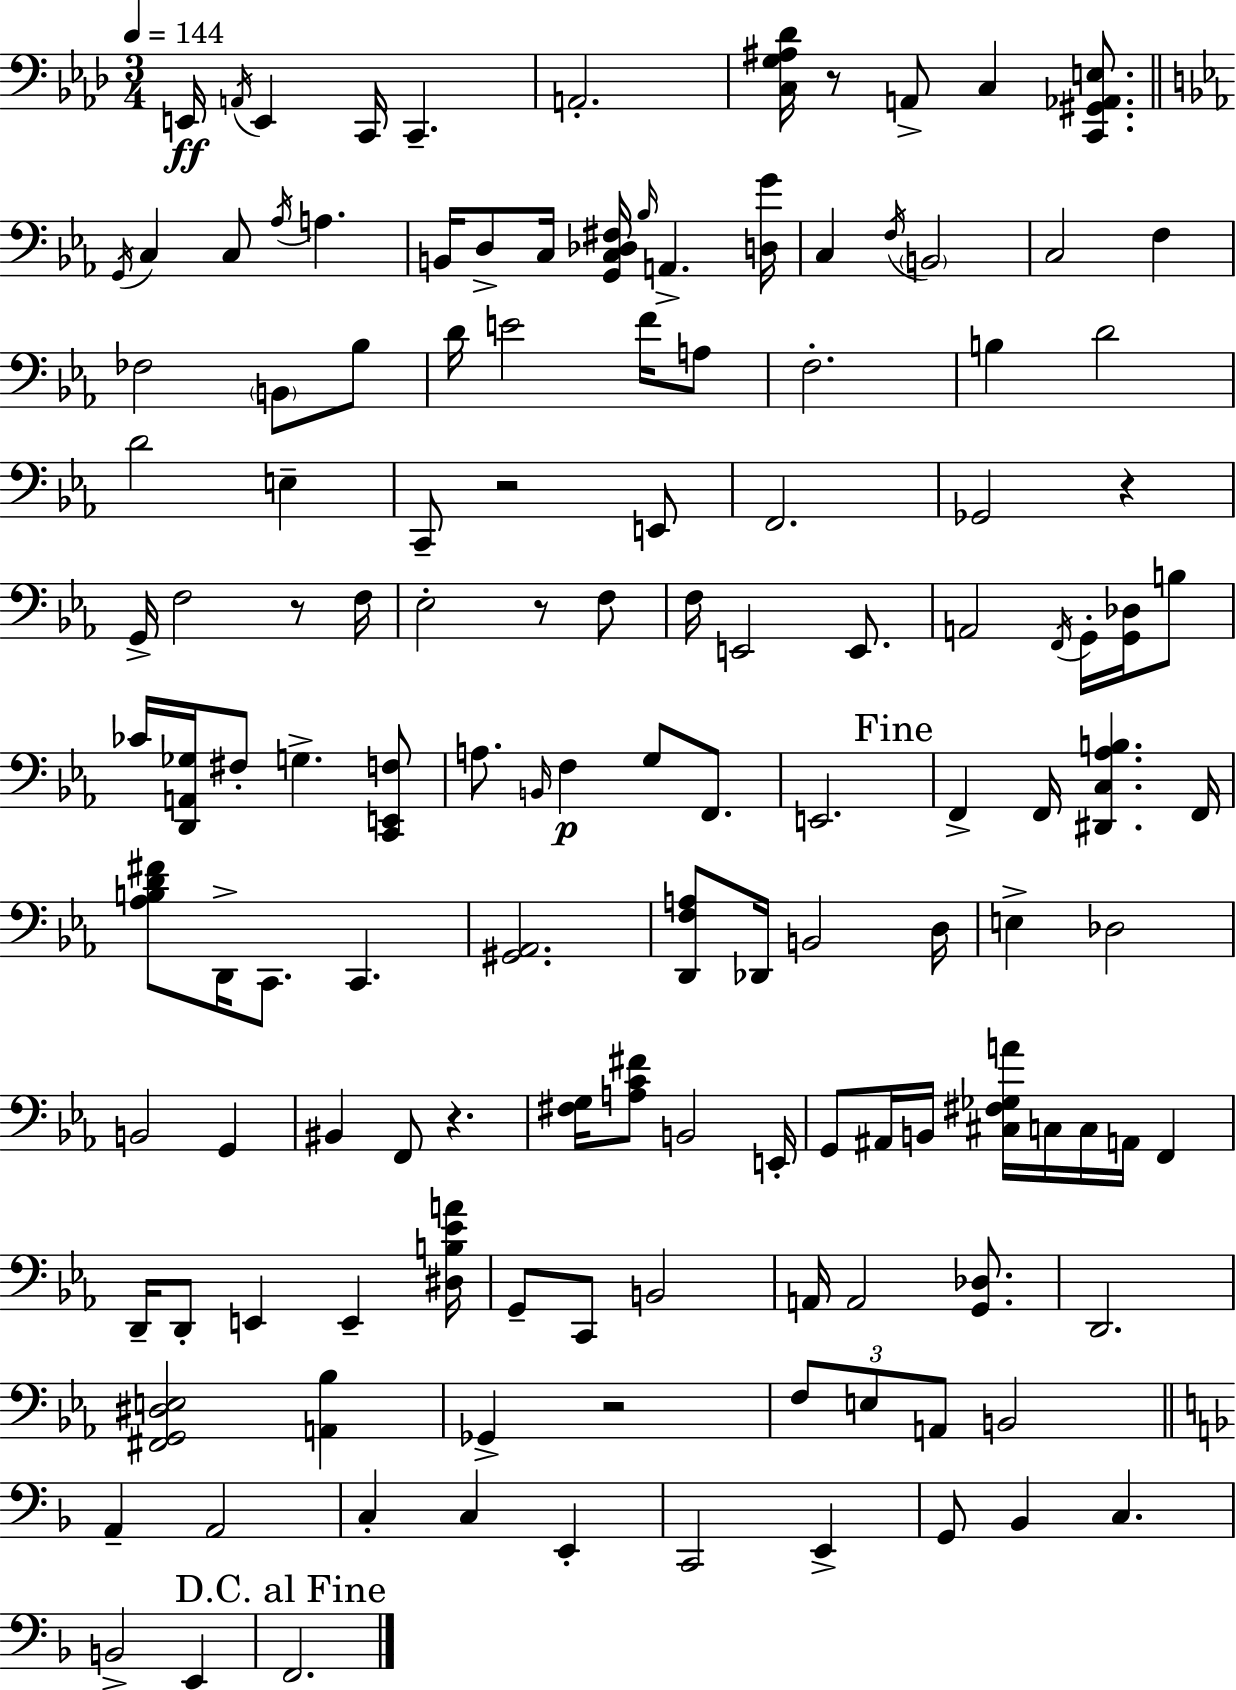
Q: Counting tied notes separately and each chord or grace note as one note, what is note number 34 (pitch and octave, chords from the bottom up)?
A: A3